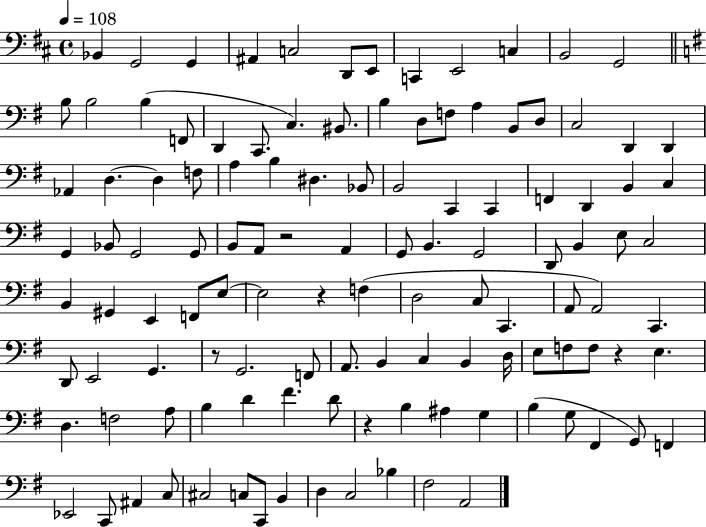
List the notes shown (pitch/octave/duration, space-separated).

Bb2/q G2/h G2/q A#2/q C3/h D2/e E2/e C2/q E2/h C3/q B2/h G2/h B3/e B3/h B3/q F2/e D2/q C2/e. C3/q. B#2/e. B3/q D3/e F3/e A3/q B2/e D3/e C3/h D2/q D2/q Ab2/q D3/q. D3/q F3/e A3/q B3/q D#3/q. Bb2/e B2/h C2/q C2/q F2/q D2/q B2/q C3/q G2/q Bb2/e G2/h G2/e B2/e A2/e R/h A2/q G2/e B2/q. G2/h D2/e B2/q E3/e C3/h B2/q G#2/q E2/q F2/e E3/e E3/h R/q F3/q D3/h C3/e C2/q. A2/e A2/h C2/q. D2/e E2/h G2/q. R/e G2/h. F2/e A2/e. B2/q C3/q B2/q D3/s E3/e F3/e F3/e R/q E3/q. D3/q. F3/h A3/e B3/q D4/q F#4/q. D4/e R/q B3/q A#3/q G3/q B3/q G3/e F#2/q G2/e F2/q Eb2/h C2/e A#2/q C3/e C#3/h C3/e C2/e B2/q D3/q C3/h Bb3/q F#3/h A2/h